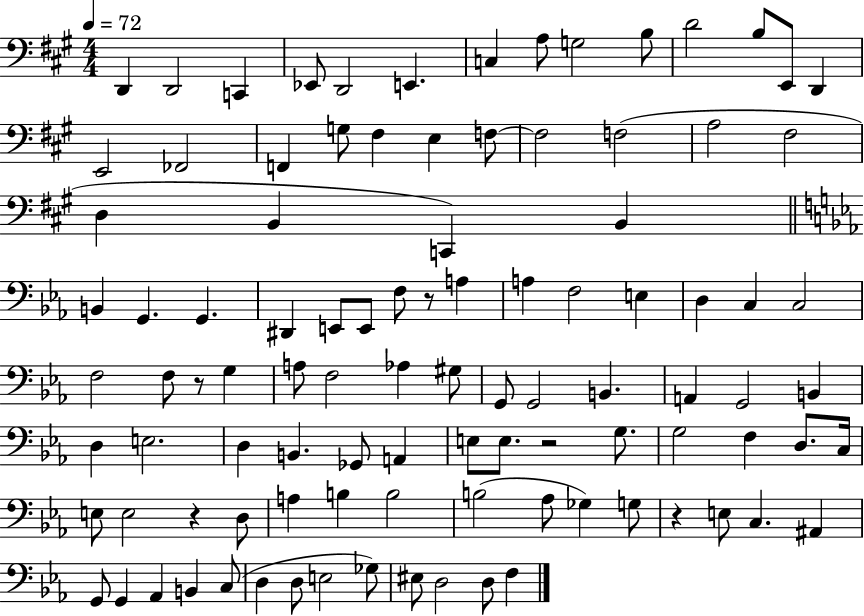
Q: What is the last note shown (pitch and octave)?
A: F3